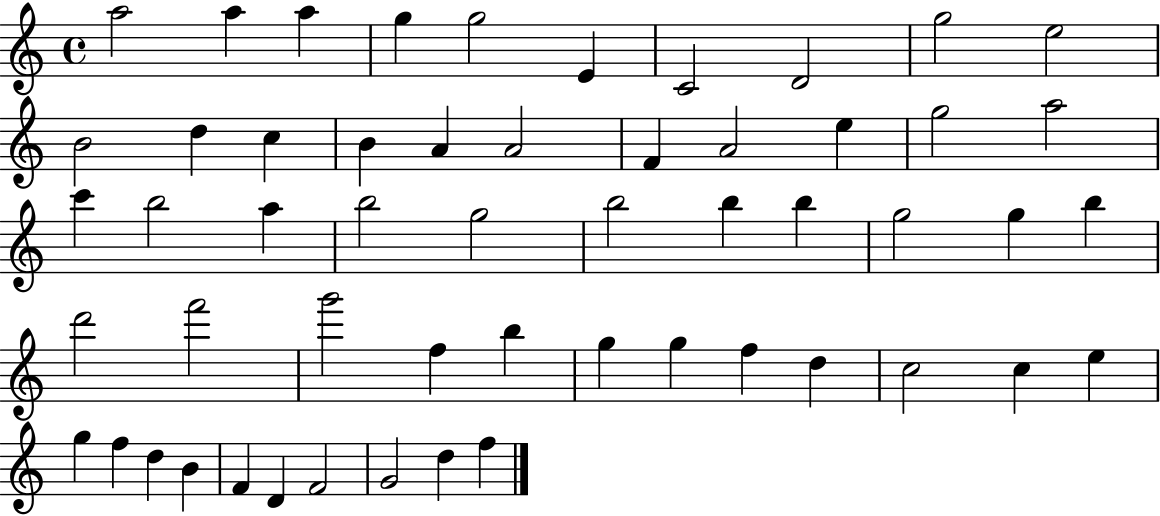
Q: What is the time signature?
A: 4/4